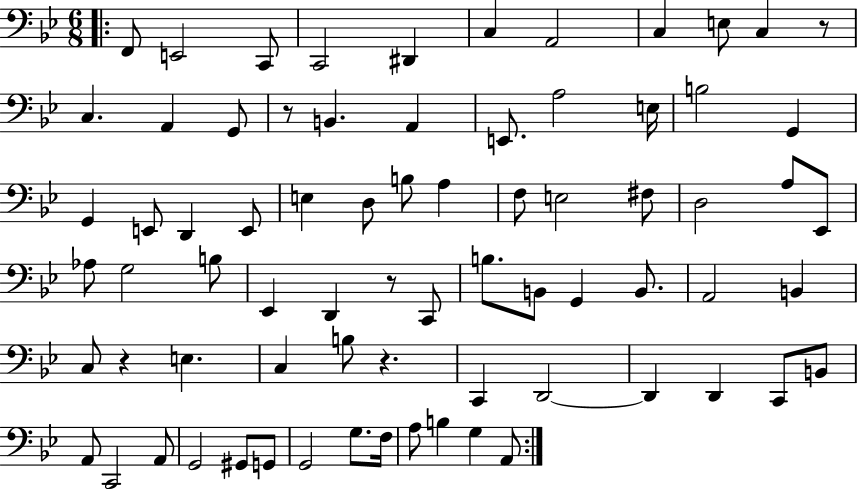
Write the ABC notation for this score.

X:1
T:
M:6/8
L:1/8
K:Bb clef=bass
|: F,, =E,,4 C,, | C,,4 ^D,,2 | C,2 A,,4 | C,2 =E, C,2 z |
C,3 A,,2 G,, | z =B,,3 A,,2 | =E,,3/2 A,4 =E,/2 | =B,4 G,,2 |
G,,2 =E,, D,,2 =E,, | =E,2 D, =B, A,2 | F, =E,4 ^F, | D,4 A, E,, |
_A, G,4 =B, | E,,2 D,,2 z C,, | =B,3/2 =B,, G,,2 =B,,3/2 | A,,4 =B,,2 |
C, z2 =E,3 | C,2 =B, z3 | C,,2 D,,4- | D,,2 D,,2 C,, =B,, |
A,, C,,4 A,, | G,,4 ^G,, =G,, | G,,4 G,3/2 F,/2 | A, =B,2 G,2 A,, :|